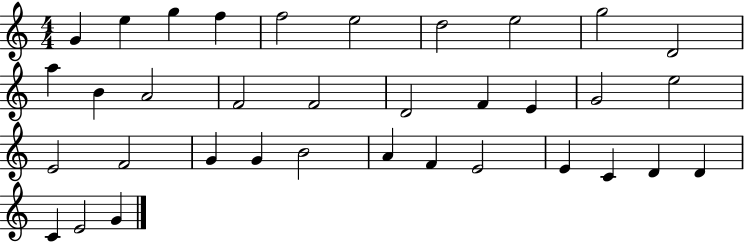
G4/q E5/q G5/q F5/q F5/h E5/h D5/h E5/h G5/h D4/h A5/q B4/q A4/h F4/h F4/h D4/h F4/q E4/q G4/h E5/h E4/h F4/h G4/q G4/q B4/h A4/q F4/q E4/h E4/q C4/q D4/q D4/q C4/q E4/h G4/q